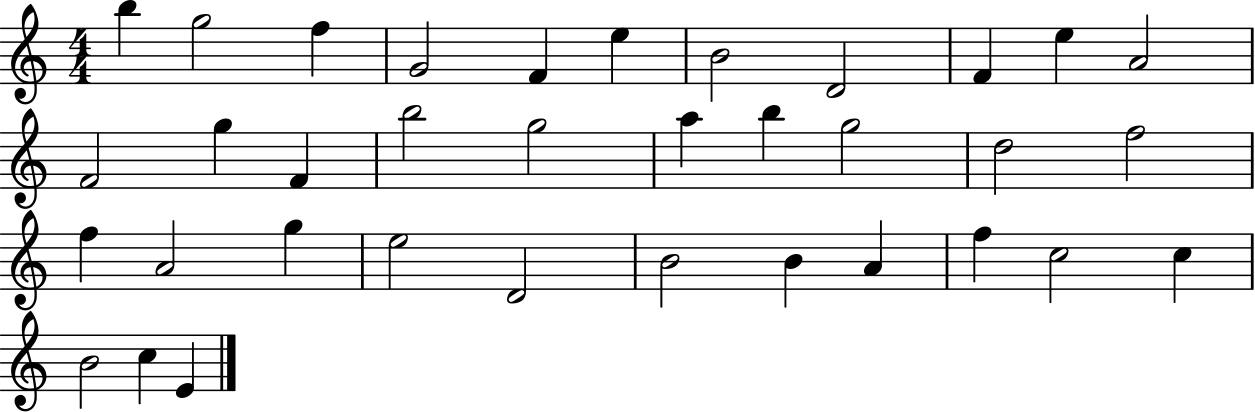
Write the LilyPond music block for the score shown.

{
  \clef treble
  \numericTimeSignature
  \time 4/4
  \key c \major
  b''4 g''2 f''4 | g'2 f'4 e''4 | b'2 d'2 | f'4 e''4 a'2 | \break f'2 g''4 f'4 | b''2 g''2 | a''4 b''4 g''2 | d''2 f''2 | \break f''4 a'2 g''4 | e''2 d'2 | b'2 b'4 a'4 | f''4 c''2 c''4 | \break b'2 c''4 e'4 | \bar "|."
}